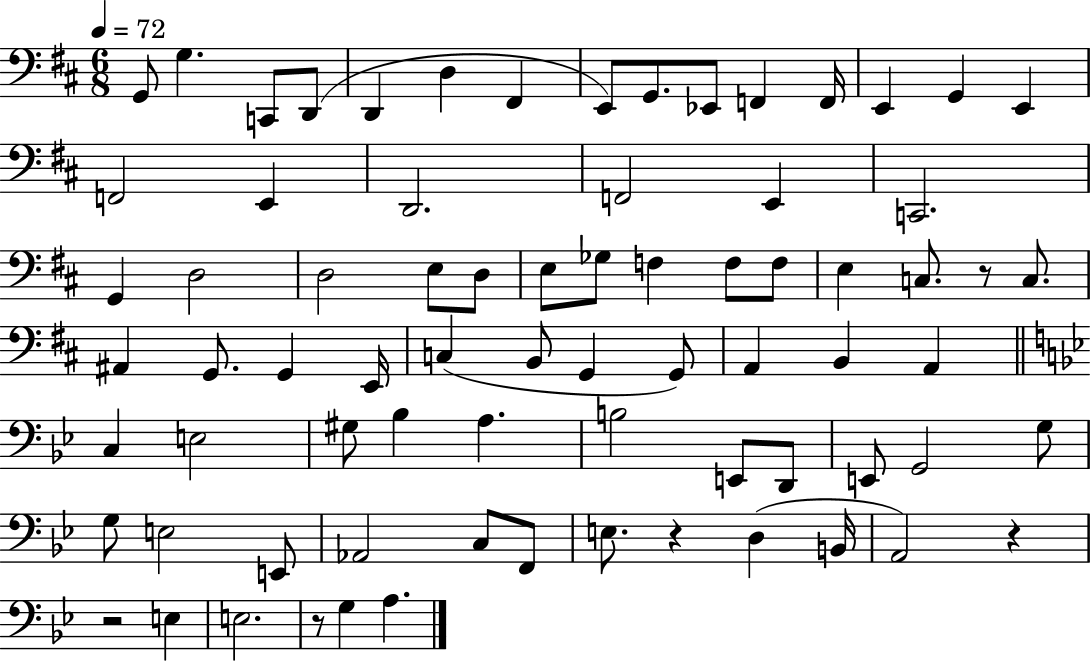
X:1
T:
M:6/8
L:1/8
Q:1/4=72
K:D clef=bass
G,, G,3 =C,, (D,, | D,,2 D,2 F,,2 | E,,) G,,3/2 _E,, =F,,2 =F,,/2 | E,,2 G,,2 E,,2 |
=F,,4 E,,2 | D,,6 | =F,,4 E,,2 | =C,,6 |
G,,2 D,4 | D,4 E, D, | E, _G, =F,2 =F, =F, | E,2 =C,3/2 z =C,3/2 |
^A,,2 G,,3/2 G,,2 E,,/2 | (=C,2 B,, G,,2 G,,) | A,,2 B,,2 A,,2 ||
K:Bb clef=bass
C,2 =E,4 | ^G, B,2 A,3 | =B,4 =E,, D,, | =E,, G,,4 G, |
G, =E,4 =E,, | _A,,4 C, F,, | =E,3/2 z2 (D,2 =B,,/2 | A,,4) z2 |
z4 =E,2 | =E,6 | z G,2 A,3 |]